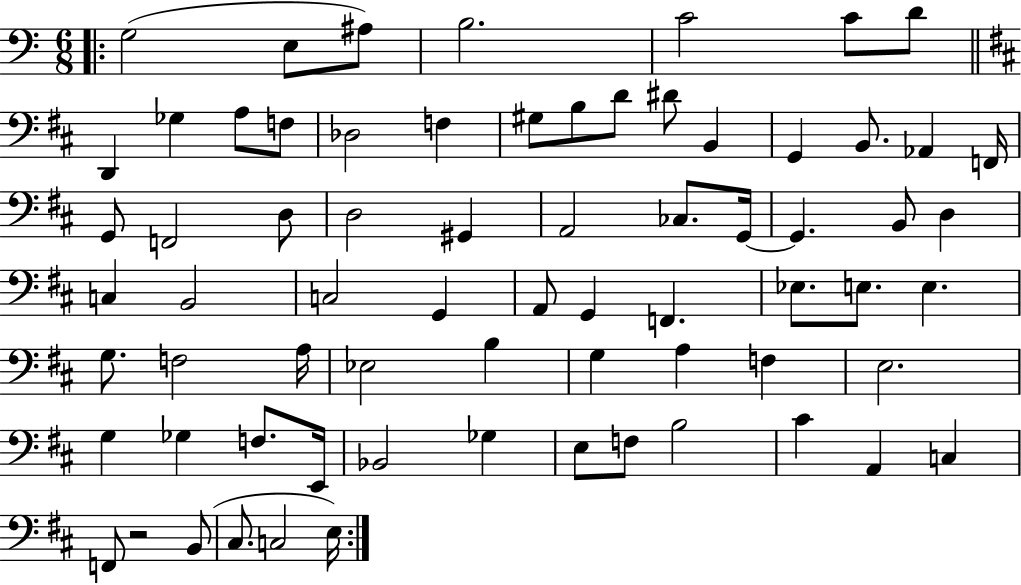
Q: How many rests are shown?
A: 1